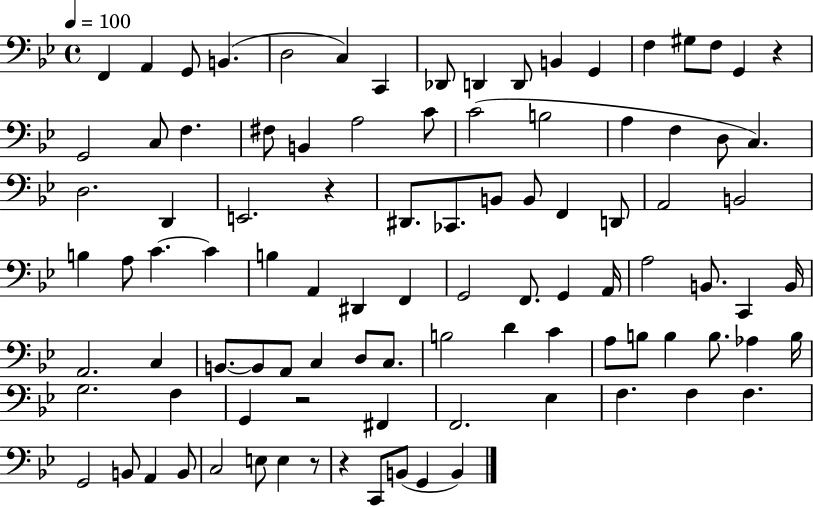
F2/q A2/q G2/e B2/q. D3/h C3/q C2/q Db2/e D2/q D2/e B2/q G2/q F3/q G#3/e F3/e G2/q R/q G2/h C3/e F3/q. F#3/e B2/q A3/h C4/e C4/h B3/h A3/q F3/q D3/e C3/q. D3/h. D2/q E2/h. R/q D#2/e. Cb2/e. B2/e B2/e F2/q D2/e A2/h B2/h B3/q A3/e C4/q. C4/q B3/q A2/q D#2/q F2/q G2/h F2/e. G2/q A2/s A3/h B2/e. C2/q B2/s A2/h. C3/q B2/e. B2/e A2/e C3/q D3/e C3/e. B3/h D4/q C4/q A3/e B3/e B3/q B3/e. Ab3/q B3/s G3/h. F3/q G2/q R/h F#2/q F2/h. Eb3/q F3/q. F3/q F3/q. G2/h B2/e A2/q B2/e C3/h E3/e E3/q R/e R/q C2/e B2/e G2/q B2/q